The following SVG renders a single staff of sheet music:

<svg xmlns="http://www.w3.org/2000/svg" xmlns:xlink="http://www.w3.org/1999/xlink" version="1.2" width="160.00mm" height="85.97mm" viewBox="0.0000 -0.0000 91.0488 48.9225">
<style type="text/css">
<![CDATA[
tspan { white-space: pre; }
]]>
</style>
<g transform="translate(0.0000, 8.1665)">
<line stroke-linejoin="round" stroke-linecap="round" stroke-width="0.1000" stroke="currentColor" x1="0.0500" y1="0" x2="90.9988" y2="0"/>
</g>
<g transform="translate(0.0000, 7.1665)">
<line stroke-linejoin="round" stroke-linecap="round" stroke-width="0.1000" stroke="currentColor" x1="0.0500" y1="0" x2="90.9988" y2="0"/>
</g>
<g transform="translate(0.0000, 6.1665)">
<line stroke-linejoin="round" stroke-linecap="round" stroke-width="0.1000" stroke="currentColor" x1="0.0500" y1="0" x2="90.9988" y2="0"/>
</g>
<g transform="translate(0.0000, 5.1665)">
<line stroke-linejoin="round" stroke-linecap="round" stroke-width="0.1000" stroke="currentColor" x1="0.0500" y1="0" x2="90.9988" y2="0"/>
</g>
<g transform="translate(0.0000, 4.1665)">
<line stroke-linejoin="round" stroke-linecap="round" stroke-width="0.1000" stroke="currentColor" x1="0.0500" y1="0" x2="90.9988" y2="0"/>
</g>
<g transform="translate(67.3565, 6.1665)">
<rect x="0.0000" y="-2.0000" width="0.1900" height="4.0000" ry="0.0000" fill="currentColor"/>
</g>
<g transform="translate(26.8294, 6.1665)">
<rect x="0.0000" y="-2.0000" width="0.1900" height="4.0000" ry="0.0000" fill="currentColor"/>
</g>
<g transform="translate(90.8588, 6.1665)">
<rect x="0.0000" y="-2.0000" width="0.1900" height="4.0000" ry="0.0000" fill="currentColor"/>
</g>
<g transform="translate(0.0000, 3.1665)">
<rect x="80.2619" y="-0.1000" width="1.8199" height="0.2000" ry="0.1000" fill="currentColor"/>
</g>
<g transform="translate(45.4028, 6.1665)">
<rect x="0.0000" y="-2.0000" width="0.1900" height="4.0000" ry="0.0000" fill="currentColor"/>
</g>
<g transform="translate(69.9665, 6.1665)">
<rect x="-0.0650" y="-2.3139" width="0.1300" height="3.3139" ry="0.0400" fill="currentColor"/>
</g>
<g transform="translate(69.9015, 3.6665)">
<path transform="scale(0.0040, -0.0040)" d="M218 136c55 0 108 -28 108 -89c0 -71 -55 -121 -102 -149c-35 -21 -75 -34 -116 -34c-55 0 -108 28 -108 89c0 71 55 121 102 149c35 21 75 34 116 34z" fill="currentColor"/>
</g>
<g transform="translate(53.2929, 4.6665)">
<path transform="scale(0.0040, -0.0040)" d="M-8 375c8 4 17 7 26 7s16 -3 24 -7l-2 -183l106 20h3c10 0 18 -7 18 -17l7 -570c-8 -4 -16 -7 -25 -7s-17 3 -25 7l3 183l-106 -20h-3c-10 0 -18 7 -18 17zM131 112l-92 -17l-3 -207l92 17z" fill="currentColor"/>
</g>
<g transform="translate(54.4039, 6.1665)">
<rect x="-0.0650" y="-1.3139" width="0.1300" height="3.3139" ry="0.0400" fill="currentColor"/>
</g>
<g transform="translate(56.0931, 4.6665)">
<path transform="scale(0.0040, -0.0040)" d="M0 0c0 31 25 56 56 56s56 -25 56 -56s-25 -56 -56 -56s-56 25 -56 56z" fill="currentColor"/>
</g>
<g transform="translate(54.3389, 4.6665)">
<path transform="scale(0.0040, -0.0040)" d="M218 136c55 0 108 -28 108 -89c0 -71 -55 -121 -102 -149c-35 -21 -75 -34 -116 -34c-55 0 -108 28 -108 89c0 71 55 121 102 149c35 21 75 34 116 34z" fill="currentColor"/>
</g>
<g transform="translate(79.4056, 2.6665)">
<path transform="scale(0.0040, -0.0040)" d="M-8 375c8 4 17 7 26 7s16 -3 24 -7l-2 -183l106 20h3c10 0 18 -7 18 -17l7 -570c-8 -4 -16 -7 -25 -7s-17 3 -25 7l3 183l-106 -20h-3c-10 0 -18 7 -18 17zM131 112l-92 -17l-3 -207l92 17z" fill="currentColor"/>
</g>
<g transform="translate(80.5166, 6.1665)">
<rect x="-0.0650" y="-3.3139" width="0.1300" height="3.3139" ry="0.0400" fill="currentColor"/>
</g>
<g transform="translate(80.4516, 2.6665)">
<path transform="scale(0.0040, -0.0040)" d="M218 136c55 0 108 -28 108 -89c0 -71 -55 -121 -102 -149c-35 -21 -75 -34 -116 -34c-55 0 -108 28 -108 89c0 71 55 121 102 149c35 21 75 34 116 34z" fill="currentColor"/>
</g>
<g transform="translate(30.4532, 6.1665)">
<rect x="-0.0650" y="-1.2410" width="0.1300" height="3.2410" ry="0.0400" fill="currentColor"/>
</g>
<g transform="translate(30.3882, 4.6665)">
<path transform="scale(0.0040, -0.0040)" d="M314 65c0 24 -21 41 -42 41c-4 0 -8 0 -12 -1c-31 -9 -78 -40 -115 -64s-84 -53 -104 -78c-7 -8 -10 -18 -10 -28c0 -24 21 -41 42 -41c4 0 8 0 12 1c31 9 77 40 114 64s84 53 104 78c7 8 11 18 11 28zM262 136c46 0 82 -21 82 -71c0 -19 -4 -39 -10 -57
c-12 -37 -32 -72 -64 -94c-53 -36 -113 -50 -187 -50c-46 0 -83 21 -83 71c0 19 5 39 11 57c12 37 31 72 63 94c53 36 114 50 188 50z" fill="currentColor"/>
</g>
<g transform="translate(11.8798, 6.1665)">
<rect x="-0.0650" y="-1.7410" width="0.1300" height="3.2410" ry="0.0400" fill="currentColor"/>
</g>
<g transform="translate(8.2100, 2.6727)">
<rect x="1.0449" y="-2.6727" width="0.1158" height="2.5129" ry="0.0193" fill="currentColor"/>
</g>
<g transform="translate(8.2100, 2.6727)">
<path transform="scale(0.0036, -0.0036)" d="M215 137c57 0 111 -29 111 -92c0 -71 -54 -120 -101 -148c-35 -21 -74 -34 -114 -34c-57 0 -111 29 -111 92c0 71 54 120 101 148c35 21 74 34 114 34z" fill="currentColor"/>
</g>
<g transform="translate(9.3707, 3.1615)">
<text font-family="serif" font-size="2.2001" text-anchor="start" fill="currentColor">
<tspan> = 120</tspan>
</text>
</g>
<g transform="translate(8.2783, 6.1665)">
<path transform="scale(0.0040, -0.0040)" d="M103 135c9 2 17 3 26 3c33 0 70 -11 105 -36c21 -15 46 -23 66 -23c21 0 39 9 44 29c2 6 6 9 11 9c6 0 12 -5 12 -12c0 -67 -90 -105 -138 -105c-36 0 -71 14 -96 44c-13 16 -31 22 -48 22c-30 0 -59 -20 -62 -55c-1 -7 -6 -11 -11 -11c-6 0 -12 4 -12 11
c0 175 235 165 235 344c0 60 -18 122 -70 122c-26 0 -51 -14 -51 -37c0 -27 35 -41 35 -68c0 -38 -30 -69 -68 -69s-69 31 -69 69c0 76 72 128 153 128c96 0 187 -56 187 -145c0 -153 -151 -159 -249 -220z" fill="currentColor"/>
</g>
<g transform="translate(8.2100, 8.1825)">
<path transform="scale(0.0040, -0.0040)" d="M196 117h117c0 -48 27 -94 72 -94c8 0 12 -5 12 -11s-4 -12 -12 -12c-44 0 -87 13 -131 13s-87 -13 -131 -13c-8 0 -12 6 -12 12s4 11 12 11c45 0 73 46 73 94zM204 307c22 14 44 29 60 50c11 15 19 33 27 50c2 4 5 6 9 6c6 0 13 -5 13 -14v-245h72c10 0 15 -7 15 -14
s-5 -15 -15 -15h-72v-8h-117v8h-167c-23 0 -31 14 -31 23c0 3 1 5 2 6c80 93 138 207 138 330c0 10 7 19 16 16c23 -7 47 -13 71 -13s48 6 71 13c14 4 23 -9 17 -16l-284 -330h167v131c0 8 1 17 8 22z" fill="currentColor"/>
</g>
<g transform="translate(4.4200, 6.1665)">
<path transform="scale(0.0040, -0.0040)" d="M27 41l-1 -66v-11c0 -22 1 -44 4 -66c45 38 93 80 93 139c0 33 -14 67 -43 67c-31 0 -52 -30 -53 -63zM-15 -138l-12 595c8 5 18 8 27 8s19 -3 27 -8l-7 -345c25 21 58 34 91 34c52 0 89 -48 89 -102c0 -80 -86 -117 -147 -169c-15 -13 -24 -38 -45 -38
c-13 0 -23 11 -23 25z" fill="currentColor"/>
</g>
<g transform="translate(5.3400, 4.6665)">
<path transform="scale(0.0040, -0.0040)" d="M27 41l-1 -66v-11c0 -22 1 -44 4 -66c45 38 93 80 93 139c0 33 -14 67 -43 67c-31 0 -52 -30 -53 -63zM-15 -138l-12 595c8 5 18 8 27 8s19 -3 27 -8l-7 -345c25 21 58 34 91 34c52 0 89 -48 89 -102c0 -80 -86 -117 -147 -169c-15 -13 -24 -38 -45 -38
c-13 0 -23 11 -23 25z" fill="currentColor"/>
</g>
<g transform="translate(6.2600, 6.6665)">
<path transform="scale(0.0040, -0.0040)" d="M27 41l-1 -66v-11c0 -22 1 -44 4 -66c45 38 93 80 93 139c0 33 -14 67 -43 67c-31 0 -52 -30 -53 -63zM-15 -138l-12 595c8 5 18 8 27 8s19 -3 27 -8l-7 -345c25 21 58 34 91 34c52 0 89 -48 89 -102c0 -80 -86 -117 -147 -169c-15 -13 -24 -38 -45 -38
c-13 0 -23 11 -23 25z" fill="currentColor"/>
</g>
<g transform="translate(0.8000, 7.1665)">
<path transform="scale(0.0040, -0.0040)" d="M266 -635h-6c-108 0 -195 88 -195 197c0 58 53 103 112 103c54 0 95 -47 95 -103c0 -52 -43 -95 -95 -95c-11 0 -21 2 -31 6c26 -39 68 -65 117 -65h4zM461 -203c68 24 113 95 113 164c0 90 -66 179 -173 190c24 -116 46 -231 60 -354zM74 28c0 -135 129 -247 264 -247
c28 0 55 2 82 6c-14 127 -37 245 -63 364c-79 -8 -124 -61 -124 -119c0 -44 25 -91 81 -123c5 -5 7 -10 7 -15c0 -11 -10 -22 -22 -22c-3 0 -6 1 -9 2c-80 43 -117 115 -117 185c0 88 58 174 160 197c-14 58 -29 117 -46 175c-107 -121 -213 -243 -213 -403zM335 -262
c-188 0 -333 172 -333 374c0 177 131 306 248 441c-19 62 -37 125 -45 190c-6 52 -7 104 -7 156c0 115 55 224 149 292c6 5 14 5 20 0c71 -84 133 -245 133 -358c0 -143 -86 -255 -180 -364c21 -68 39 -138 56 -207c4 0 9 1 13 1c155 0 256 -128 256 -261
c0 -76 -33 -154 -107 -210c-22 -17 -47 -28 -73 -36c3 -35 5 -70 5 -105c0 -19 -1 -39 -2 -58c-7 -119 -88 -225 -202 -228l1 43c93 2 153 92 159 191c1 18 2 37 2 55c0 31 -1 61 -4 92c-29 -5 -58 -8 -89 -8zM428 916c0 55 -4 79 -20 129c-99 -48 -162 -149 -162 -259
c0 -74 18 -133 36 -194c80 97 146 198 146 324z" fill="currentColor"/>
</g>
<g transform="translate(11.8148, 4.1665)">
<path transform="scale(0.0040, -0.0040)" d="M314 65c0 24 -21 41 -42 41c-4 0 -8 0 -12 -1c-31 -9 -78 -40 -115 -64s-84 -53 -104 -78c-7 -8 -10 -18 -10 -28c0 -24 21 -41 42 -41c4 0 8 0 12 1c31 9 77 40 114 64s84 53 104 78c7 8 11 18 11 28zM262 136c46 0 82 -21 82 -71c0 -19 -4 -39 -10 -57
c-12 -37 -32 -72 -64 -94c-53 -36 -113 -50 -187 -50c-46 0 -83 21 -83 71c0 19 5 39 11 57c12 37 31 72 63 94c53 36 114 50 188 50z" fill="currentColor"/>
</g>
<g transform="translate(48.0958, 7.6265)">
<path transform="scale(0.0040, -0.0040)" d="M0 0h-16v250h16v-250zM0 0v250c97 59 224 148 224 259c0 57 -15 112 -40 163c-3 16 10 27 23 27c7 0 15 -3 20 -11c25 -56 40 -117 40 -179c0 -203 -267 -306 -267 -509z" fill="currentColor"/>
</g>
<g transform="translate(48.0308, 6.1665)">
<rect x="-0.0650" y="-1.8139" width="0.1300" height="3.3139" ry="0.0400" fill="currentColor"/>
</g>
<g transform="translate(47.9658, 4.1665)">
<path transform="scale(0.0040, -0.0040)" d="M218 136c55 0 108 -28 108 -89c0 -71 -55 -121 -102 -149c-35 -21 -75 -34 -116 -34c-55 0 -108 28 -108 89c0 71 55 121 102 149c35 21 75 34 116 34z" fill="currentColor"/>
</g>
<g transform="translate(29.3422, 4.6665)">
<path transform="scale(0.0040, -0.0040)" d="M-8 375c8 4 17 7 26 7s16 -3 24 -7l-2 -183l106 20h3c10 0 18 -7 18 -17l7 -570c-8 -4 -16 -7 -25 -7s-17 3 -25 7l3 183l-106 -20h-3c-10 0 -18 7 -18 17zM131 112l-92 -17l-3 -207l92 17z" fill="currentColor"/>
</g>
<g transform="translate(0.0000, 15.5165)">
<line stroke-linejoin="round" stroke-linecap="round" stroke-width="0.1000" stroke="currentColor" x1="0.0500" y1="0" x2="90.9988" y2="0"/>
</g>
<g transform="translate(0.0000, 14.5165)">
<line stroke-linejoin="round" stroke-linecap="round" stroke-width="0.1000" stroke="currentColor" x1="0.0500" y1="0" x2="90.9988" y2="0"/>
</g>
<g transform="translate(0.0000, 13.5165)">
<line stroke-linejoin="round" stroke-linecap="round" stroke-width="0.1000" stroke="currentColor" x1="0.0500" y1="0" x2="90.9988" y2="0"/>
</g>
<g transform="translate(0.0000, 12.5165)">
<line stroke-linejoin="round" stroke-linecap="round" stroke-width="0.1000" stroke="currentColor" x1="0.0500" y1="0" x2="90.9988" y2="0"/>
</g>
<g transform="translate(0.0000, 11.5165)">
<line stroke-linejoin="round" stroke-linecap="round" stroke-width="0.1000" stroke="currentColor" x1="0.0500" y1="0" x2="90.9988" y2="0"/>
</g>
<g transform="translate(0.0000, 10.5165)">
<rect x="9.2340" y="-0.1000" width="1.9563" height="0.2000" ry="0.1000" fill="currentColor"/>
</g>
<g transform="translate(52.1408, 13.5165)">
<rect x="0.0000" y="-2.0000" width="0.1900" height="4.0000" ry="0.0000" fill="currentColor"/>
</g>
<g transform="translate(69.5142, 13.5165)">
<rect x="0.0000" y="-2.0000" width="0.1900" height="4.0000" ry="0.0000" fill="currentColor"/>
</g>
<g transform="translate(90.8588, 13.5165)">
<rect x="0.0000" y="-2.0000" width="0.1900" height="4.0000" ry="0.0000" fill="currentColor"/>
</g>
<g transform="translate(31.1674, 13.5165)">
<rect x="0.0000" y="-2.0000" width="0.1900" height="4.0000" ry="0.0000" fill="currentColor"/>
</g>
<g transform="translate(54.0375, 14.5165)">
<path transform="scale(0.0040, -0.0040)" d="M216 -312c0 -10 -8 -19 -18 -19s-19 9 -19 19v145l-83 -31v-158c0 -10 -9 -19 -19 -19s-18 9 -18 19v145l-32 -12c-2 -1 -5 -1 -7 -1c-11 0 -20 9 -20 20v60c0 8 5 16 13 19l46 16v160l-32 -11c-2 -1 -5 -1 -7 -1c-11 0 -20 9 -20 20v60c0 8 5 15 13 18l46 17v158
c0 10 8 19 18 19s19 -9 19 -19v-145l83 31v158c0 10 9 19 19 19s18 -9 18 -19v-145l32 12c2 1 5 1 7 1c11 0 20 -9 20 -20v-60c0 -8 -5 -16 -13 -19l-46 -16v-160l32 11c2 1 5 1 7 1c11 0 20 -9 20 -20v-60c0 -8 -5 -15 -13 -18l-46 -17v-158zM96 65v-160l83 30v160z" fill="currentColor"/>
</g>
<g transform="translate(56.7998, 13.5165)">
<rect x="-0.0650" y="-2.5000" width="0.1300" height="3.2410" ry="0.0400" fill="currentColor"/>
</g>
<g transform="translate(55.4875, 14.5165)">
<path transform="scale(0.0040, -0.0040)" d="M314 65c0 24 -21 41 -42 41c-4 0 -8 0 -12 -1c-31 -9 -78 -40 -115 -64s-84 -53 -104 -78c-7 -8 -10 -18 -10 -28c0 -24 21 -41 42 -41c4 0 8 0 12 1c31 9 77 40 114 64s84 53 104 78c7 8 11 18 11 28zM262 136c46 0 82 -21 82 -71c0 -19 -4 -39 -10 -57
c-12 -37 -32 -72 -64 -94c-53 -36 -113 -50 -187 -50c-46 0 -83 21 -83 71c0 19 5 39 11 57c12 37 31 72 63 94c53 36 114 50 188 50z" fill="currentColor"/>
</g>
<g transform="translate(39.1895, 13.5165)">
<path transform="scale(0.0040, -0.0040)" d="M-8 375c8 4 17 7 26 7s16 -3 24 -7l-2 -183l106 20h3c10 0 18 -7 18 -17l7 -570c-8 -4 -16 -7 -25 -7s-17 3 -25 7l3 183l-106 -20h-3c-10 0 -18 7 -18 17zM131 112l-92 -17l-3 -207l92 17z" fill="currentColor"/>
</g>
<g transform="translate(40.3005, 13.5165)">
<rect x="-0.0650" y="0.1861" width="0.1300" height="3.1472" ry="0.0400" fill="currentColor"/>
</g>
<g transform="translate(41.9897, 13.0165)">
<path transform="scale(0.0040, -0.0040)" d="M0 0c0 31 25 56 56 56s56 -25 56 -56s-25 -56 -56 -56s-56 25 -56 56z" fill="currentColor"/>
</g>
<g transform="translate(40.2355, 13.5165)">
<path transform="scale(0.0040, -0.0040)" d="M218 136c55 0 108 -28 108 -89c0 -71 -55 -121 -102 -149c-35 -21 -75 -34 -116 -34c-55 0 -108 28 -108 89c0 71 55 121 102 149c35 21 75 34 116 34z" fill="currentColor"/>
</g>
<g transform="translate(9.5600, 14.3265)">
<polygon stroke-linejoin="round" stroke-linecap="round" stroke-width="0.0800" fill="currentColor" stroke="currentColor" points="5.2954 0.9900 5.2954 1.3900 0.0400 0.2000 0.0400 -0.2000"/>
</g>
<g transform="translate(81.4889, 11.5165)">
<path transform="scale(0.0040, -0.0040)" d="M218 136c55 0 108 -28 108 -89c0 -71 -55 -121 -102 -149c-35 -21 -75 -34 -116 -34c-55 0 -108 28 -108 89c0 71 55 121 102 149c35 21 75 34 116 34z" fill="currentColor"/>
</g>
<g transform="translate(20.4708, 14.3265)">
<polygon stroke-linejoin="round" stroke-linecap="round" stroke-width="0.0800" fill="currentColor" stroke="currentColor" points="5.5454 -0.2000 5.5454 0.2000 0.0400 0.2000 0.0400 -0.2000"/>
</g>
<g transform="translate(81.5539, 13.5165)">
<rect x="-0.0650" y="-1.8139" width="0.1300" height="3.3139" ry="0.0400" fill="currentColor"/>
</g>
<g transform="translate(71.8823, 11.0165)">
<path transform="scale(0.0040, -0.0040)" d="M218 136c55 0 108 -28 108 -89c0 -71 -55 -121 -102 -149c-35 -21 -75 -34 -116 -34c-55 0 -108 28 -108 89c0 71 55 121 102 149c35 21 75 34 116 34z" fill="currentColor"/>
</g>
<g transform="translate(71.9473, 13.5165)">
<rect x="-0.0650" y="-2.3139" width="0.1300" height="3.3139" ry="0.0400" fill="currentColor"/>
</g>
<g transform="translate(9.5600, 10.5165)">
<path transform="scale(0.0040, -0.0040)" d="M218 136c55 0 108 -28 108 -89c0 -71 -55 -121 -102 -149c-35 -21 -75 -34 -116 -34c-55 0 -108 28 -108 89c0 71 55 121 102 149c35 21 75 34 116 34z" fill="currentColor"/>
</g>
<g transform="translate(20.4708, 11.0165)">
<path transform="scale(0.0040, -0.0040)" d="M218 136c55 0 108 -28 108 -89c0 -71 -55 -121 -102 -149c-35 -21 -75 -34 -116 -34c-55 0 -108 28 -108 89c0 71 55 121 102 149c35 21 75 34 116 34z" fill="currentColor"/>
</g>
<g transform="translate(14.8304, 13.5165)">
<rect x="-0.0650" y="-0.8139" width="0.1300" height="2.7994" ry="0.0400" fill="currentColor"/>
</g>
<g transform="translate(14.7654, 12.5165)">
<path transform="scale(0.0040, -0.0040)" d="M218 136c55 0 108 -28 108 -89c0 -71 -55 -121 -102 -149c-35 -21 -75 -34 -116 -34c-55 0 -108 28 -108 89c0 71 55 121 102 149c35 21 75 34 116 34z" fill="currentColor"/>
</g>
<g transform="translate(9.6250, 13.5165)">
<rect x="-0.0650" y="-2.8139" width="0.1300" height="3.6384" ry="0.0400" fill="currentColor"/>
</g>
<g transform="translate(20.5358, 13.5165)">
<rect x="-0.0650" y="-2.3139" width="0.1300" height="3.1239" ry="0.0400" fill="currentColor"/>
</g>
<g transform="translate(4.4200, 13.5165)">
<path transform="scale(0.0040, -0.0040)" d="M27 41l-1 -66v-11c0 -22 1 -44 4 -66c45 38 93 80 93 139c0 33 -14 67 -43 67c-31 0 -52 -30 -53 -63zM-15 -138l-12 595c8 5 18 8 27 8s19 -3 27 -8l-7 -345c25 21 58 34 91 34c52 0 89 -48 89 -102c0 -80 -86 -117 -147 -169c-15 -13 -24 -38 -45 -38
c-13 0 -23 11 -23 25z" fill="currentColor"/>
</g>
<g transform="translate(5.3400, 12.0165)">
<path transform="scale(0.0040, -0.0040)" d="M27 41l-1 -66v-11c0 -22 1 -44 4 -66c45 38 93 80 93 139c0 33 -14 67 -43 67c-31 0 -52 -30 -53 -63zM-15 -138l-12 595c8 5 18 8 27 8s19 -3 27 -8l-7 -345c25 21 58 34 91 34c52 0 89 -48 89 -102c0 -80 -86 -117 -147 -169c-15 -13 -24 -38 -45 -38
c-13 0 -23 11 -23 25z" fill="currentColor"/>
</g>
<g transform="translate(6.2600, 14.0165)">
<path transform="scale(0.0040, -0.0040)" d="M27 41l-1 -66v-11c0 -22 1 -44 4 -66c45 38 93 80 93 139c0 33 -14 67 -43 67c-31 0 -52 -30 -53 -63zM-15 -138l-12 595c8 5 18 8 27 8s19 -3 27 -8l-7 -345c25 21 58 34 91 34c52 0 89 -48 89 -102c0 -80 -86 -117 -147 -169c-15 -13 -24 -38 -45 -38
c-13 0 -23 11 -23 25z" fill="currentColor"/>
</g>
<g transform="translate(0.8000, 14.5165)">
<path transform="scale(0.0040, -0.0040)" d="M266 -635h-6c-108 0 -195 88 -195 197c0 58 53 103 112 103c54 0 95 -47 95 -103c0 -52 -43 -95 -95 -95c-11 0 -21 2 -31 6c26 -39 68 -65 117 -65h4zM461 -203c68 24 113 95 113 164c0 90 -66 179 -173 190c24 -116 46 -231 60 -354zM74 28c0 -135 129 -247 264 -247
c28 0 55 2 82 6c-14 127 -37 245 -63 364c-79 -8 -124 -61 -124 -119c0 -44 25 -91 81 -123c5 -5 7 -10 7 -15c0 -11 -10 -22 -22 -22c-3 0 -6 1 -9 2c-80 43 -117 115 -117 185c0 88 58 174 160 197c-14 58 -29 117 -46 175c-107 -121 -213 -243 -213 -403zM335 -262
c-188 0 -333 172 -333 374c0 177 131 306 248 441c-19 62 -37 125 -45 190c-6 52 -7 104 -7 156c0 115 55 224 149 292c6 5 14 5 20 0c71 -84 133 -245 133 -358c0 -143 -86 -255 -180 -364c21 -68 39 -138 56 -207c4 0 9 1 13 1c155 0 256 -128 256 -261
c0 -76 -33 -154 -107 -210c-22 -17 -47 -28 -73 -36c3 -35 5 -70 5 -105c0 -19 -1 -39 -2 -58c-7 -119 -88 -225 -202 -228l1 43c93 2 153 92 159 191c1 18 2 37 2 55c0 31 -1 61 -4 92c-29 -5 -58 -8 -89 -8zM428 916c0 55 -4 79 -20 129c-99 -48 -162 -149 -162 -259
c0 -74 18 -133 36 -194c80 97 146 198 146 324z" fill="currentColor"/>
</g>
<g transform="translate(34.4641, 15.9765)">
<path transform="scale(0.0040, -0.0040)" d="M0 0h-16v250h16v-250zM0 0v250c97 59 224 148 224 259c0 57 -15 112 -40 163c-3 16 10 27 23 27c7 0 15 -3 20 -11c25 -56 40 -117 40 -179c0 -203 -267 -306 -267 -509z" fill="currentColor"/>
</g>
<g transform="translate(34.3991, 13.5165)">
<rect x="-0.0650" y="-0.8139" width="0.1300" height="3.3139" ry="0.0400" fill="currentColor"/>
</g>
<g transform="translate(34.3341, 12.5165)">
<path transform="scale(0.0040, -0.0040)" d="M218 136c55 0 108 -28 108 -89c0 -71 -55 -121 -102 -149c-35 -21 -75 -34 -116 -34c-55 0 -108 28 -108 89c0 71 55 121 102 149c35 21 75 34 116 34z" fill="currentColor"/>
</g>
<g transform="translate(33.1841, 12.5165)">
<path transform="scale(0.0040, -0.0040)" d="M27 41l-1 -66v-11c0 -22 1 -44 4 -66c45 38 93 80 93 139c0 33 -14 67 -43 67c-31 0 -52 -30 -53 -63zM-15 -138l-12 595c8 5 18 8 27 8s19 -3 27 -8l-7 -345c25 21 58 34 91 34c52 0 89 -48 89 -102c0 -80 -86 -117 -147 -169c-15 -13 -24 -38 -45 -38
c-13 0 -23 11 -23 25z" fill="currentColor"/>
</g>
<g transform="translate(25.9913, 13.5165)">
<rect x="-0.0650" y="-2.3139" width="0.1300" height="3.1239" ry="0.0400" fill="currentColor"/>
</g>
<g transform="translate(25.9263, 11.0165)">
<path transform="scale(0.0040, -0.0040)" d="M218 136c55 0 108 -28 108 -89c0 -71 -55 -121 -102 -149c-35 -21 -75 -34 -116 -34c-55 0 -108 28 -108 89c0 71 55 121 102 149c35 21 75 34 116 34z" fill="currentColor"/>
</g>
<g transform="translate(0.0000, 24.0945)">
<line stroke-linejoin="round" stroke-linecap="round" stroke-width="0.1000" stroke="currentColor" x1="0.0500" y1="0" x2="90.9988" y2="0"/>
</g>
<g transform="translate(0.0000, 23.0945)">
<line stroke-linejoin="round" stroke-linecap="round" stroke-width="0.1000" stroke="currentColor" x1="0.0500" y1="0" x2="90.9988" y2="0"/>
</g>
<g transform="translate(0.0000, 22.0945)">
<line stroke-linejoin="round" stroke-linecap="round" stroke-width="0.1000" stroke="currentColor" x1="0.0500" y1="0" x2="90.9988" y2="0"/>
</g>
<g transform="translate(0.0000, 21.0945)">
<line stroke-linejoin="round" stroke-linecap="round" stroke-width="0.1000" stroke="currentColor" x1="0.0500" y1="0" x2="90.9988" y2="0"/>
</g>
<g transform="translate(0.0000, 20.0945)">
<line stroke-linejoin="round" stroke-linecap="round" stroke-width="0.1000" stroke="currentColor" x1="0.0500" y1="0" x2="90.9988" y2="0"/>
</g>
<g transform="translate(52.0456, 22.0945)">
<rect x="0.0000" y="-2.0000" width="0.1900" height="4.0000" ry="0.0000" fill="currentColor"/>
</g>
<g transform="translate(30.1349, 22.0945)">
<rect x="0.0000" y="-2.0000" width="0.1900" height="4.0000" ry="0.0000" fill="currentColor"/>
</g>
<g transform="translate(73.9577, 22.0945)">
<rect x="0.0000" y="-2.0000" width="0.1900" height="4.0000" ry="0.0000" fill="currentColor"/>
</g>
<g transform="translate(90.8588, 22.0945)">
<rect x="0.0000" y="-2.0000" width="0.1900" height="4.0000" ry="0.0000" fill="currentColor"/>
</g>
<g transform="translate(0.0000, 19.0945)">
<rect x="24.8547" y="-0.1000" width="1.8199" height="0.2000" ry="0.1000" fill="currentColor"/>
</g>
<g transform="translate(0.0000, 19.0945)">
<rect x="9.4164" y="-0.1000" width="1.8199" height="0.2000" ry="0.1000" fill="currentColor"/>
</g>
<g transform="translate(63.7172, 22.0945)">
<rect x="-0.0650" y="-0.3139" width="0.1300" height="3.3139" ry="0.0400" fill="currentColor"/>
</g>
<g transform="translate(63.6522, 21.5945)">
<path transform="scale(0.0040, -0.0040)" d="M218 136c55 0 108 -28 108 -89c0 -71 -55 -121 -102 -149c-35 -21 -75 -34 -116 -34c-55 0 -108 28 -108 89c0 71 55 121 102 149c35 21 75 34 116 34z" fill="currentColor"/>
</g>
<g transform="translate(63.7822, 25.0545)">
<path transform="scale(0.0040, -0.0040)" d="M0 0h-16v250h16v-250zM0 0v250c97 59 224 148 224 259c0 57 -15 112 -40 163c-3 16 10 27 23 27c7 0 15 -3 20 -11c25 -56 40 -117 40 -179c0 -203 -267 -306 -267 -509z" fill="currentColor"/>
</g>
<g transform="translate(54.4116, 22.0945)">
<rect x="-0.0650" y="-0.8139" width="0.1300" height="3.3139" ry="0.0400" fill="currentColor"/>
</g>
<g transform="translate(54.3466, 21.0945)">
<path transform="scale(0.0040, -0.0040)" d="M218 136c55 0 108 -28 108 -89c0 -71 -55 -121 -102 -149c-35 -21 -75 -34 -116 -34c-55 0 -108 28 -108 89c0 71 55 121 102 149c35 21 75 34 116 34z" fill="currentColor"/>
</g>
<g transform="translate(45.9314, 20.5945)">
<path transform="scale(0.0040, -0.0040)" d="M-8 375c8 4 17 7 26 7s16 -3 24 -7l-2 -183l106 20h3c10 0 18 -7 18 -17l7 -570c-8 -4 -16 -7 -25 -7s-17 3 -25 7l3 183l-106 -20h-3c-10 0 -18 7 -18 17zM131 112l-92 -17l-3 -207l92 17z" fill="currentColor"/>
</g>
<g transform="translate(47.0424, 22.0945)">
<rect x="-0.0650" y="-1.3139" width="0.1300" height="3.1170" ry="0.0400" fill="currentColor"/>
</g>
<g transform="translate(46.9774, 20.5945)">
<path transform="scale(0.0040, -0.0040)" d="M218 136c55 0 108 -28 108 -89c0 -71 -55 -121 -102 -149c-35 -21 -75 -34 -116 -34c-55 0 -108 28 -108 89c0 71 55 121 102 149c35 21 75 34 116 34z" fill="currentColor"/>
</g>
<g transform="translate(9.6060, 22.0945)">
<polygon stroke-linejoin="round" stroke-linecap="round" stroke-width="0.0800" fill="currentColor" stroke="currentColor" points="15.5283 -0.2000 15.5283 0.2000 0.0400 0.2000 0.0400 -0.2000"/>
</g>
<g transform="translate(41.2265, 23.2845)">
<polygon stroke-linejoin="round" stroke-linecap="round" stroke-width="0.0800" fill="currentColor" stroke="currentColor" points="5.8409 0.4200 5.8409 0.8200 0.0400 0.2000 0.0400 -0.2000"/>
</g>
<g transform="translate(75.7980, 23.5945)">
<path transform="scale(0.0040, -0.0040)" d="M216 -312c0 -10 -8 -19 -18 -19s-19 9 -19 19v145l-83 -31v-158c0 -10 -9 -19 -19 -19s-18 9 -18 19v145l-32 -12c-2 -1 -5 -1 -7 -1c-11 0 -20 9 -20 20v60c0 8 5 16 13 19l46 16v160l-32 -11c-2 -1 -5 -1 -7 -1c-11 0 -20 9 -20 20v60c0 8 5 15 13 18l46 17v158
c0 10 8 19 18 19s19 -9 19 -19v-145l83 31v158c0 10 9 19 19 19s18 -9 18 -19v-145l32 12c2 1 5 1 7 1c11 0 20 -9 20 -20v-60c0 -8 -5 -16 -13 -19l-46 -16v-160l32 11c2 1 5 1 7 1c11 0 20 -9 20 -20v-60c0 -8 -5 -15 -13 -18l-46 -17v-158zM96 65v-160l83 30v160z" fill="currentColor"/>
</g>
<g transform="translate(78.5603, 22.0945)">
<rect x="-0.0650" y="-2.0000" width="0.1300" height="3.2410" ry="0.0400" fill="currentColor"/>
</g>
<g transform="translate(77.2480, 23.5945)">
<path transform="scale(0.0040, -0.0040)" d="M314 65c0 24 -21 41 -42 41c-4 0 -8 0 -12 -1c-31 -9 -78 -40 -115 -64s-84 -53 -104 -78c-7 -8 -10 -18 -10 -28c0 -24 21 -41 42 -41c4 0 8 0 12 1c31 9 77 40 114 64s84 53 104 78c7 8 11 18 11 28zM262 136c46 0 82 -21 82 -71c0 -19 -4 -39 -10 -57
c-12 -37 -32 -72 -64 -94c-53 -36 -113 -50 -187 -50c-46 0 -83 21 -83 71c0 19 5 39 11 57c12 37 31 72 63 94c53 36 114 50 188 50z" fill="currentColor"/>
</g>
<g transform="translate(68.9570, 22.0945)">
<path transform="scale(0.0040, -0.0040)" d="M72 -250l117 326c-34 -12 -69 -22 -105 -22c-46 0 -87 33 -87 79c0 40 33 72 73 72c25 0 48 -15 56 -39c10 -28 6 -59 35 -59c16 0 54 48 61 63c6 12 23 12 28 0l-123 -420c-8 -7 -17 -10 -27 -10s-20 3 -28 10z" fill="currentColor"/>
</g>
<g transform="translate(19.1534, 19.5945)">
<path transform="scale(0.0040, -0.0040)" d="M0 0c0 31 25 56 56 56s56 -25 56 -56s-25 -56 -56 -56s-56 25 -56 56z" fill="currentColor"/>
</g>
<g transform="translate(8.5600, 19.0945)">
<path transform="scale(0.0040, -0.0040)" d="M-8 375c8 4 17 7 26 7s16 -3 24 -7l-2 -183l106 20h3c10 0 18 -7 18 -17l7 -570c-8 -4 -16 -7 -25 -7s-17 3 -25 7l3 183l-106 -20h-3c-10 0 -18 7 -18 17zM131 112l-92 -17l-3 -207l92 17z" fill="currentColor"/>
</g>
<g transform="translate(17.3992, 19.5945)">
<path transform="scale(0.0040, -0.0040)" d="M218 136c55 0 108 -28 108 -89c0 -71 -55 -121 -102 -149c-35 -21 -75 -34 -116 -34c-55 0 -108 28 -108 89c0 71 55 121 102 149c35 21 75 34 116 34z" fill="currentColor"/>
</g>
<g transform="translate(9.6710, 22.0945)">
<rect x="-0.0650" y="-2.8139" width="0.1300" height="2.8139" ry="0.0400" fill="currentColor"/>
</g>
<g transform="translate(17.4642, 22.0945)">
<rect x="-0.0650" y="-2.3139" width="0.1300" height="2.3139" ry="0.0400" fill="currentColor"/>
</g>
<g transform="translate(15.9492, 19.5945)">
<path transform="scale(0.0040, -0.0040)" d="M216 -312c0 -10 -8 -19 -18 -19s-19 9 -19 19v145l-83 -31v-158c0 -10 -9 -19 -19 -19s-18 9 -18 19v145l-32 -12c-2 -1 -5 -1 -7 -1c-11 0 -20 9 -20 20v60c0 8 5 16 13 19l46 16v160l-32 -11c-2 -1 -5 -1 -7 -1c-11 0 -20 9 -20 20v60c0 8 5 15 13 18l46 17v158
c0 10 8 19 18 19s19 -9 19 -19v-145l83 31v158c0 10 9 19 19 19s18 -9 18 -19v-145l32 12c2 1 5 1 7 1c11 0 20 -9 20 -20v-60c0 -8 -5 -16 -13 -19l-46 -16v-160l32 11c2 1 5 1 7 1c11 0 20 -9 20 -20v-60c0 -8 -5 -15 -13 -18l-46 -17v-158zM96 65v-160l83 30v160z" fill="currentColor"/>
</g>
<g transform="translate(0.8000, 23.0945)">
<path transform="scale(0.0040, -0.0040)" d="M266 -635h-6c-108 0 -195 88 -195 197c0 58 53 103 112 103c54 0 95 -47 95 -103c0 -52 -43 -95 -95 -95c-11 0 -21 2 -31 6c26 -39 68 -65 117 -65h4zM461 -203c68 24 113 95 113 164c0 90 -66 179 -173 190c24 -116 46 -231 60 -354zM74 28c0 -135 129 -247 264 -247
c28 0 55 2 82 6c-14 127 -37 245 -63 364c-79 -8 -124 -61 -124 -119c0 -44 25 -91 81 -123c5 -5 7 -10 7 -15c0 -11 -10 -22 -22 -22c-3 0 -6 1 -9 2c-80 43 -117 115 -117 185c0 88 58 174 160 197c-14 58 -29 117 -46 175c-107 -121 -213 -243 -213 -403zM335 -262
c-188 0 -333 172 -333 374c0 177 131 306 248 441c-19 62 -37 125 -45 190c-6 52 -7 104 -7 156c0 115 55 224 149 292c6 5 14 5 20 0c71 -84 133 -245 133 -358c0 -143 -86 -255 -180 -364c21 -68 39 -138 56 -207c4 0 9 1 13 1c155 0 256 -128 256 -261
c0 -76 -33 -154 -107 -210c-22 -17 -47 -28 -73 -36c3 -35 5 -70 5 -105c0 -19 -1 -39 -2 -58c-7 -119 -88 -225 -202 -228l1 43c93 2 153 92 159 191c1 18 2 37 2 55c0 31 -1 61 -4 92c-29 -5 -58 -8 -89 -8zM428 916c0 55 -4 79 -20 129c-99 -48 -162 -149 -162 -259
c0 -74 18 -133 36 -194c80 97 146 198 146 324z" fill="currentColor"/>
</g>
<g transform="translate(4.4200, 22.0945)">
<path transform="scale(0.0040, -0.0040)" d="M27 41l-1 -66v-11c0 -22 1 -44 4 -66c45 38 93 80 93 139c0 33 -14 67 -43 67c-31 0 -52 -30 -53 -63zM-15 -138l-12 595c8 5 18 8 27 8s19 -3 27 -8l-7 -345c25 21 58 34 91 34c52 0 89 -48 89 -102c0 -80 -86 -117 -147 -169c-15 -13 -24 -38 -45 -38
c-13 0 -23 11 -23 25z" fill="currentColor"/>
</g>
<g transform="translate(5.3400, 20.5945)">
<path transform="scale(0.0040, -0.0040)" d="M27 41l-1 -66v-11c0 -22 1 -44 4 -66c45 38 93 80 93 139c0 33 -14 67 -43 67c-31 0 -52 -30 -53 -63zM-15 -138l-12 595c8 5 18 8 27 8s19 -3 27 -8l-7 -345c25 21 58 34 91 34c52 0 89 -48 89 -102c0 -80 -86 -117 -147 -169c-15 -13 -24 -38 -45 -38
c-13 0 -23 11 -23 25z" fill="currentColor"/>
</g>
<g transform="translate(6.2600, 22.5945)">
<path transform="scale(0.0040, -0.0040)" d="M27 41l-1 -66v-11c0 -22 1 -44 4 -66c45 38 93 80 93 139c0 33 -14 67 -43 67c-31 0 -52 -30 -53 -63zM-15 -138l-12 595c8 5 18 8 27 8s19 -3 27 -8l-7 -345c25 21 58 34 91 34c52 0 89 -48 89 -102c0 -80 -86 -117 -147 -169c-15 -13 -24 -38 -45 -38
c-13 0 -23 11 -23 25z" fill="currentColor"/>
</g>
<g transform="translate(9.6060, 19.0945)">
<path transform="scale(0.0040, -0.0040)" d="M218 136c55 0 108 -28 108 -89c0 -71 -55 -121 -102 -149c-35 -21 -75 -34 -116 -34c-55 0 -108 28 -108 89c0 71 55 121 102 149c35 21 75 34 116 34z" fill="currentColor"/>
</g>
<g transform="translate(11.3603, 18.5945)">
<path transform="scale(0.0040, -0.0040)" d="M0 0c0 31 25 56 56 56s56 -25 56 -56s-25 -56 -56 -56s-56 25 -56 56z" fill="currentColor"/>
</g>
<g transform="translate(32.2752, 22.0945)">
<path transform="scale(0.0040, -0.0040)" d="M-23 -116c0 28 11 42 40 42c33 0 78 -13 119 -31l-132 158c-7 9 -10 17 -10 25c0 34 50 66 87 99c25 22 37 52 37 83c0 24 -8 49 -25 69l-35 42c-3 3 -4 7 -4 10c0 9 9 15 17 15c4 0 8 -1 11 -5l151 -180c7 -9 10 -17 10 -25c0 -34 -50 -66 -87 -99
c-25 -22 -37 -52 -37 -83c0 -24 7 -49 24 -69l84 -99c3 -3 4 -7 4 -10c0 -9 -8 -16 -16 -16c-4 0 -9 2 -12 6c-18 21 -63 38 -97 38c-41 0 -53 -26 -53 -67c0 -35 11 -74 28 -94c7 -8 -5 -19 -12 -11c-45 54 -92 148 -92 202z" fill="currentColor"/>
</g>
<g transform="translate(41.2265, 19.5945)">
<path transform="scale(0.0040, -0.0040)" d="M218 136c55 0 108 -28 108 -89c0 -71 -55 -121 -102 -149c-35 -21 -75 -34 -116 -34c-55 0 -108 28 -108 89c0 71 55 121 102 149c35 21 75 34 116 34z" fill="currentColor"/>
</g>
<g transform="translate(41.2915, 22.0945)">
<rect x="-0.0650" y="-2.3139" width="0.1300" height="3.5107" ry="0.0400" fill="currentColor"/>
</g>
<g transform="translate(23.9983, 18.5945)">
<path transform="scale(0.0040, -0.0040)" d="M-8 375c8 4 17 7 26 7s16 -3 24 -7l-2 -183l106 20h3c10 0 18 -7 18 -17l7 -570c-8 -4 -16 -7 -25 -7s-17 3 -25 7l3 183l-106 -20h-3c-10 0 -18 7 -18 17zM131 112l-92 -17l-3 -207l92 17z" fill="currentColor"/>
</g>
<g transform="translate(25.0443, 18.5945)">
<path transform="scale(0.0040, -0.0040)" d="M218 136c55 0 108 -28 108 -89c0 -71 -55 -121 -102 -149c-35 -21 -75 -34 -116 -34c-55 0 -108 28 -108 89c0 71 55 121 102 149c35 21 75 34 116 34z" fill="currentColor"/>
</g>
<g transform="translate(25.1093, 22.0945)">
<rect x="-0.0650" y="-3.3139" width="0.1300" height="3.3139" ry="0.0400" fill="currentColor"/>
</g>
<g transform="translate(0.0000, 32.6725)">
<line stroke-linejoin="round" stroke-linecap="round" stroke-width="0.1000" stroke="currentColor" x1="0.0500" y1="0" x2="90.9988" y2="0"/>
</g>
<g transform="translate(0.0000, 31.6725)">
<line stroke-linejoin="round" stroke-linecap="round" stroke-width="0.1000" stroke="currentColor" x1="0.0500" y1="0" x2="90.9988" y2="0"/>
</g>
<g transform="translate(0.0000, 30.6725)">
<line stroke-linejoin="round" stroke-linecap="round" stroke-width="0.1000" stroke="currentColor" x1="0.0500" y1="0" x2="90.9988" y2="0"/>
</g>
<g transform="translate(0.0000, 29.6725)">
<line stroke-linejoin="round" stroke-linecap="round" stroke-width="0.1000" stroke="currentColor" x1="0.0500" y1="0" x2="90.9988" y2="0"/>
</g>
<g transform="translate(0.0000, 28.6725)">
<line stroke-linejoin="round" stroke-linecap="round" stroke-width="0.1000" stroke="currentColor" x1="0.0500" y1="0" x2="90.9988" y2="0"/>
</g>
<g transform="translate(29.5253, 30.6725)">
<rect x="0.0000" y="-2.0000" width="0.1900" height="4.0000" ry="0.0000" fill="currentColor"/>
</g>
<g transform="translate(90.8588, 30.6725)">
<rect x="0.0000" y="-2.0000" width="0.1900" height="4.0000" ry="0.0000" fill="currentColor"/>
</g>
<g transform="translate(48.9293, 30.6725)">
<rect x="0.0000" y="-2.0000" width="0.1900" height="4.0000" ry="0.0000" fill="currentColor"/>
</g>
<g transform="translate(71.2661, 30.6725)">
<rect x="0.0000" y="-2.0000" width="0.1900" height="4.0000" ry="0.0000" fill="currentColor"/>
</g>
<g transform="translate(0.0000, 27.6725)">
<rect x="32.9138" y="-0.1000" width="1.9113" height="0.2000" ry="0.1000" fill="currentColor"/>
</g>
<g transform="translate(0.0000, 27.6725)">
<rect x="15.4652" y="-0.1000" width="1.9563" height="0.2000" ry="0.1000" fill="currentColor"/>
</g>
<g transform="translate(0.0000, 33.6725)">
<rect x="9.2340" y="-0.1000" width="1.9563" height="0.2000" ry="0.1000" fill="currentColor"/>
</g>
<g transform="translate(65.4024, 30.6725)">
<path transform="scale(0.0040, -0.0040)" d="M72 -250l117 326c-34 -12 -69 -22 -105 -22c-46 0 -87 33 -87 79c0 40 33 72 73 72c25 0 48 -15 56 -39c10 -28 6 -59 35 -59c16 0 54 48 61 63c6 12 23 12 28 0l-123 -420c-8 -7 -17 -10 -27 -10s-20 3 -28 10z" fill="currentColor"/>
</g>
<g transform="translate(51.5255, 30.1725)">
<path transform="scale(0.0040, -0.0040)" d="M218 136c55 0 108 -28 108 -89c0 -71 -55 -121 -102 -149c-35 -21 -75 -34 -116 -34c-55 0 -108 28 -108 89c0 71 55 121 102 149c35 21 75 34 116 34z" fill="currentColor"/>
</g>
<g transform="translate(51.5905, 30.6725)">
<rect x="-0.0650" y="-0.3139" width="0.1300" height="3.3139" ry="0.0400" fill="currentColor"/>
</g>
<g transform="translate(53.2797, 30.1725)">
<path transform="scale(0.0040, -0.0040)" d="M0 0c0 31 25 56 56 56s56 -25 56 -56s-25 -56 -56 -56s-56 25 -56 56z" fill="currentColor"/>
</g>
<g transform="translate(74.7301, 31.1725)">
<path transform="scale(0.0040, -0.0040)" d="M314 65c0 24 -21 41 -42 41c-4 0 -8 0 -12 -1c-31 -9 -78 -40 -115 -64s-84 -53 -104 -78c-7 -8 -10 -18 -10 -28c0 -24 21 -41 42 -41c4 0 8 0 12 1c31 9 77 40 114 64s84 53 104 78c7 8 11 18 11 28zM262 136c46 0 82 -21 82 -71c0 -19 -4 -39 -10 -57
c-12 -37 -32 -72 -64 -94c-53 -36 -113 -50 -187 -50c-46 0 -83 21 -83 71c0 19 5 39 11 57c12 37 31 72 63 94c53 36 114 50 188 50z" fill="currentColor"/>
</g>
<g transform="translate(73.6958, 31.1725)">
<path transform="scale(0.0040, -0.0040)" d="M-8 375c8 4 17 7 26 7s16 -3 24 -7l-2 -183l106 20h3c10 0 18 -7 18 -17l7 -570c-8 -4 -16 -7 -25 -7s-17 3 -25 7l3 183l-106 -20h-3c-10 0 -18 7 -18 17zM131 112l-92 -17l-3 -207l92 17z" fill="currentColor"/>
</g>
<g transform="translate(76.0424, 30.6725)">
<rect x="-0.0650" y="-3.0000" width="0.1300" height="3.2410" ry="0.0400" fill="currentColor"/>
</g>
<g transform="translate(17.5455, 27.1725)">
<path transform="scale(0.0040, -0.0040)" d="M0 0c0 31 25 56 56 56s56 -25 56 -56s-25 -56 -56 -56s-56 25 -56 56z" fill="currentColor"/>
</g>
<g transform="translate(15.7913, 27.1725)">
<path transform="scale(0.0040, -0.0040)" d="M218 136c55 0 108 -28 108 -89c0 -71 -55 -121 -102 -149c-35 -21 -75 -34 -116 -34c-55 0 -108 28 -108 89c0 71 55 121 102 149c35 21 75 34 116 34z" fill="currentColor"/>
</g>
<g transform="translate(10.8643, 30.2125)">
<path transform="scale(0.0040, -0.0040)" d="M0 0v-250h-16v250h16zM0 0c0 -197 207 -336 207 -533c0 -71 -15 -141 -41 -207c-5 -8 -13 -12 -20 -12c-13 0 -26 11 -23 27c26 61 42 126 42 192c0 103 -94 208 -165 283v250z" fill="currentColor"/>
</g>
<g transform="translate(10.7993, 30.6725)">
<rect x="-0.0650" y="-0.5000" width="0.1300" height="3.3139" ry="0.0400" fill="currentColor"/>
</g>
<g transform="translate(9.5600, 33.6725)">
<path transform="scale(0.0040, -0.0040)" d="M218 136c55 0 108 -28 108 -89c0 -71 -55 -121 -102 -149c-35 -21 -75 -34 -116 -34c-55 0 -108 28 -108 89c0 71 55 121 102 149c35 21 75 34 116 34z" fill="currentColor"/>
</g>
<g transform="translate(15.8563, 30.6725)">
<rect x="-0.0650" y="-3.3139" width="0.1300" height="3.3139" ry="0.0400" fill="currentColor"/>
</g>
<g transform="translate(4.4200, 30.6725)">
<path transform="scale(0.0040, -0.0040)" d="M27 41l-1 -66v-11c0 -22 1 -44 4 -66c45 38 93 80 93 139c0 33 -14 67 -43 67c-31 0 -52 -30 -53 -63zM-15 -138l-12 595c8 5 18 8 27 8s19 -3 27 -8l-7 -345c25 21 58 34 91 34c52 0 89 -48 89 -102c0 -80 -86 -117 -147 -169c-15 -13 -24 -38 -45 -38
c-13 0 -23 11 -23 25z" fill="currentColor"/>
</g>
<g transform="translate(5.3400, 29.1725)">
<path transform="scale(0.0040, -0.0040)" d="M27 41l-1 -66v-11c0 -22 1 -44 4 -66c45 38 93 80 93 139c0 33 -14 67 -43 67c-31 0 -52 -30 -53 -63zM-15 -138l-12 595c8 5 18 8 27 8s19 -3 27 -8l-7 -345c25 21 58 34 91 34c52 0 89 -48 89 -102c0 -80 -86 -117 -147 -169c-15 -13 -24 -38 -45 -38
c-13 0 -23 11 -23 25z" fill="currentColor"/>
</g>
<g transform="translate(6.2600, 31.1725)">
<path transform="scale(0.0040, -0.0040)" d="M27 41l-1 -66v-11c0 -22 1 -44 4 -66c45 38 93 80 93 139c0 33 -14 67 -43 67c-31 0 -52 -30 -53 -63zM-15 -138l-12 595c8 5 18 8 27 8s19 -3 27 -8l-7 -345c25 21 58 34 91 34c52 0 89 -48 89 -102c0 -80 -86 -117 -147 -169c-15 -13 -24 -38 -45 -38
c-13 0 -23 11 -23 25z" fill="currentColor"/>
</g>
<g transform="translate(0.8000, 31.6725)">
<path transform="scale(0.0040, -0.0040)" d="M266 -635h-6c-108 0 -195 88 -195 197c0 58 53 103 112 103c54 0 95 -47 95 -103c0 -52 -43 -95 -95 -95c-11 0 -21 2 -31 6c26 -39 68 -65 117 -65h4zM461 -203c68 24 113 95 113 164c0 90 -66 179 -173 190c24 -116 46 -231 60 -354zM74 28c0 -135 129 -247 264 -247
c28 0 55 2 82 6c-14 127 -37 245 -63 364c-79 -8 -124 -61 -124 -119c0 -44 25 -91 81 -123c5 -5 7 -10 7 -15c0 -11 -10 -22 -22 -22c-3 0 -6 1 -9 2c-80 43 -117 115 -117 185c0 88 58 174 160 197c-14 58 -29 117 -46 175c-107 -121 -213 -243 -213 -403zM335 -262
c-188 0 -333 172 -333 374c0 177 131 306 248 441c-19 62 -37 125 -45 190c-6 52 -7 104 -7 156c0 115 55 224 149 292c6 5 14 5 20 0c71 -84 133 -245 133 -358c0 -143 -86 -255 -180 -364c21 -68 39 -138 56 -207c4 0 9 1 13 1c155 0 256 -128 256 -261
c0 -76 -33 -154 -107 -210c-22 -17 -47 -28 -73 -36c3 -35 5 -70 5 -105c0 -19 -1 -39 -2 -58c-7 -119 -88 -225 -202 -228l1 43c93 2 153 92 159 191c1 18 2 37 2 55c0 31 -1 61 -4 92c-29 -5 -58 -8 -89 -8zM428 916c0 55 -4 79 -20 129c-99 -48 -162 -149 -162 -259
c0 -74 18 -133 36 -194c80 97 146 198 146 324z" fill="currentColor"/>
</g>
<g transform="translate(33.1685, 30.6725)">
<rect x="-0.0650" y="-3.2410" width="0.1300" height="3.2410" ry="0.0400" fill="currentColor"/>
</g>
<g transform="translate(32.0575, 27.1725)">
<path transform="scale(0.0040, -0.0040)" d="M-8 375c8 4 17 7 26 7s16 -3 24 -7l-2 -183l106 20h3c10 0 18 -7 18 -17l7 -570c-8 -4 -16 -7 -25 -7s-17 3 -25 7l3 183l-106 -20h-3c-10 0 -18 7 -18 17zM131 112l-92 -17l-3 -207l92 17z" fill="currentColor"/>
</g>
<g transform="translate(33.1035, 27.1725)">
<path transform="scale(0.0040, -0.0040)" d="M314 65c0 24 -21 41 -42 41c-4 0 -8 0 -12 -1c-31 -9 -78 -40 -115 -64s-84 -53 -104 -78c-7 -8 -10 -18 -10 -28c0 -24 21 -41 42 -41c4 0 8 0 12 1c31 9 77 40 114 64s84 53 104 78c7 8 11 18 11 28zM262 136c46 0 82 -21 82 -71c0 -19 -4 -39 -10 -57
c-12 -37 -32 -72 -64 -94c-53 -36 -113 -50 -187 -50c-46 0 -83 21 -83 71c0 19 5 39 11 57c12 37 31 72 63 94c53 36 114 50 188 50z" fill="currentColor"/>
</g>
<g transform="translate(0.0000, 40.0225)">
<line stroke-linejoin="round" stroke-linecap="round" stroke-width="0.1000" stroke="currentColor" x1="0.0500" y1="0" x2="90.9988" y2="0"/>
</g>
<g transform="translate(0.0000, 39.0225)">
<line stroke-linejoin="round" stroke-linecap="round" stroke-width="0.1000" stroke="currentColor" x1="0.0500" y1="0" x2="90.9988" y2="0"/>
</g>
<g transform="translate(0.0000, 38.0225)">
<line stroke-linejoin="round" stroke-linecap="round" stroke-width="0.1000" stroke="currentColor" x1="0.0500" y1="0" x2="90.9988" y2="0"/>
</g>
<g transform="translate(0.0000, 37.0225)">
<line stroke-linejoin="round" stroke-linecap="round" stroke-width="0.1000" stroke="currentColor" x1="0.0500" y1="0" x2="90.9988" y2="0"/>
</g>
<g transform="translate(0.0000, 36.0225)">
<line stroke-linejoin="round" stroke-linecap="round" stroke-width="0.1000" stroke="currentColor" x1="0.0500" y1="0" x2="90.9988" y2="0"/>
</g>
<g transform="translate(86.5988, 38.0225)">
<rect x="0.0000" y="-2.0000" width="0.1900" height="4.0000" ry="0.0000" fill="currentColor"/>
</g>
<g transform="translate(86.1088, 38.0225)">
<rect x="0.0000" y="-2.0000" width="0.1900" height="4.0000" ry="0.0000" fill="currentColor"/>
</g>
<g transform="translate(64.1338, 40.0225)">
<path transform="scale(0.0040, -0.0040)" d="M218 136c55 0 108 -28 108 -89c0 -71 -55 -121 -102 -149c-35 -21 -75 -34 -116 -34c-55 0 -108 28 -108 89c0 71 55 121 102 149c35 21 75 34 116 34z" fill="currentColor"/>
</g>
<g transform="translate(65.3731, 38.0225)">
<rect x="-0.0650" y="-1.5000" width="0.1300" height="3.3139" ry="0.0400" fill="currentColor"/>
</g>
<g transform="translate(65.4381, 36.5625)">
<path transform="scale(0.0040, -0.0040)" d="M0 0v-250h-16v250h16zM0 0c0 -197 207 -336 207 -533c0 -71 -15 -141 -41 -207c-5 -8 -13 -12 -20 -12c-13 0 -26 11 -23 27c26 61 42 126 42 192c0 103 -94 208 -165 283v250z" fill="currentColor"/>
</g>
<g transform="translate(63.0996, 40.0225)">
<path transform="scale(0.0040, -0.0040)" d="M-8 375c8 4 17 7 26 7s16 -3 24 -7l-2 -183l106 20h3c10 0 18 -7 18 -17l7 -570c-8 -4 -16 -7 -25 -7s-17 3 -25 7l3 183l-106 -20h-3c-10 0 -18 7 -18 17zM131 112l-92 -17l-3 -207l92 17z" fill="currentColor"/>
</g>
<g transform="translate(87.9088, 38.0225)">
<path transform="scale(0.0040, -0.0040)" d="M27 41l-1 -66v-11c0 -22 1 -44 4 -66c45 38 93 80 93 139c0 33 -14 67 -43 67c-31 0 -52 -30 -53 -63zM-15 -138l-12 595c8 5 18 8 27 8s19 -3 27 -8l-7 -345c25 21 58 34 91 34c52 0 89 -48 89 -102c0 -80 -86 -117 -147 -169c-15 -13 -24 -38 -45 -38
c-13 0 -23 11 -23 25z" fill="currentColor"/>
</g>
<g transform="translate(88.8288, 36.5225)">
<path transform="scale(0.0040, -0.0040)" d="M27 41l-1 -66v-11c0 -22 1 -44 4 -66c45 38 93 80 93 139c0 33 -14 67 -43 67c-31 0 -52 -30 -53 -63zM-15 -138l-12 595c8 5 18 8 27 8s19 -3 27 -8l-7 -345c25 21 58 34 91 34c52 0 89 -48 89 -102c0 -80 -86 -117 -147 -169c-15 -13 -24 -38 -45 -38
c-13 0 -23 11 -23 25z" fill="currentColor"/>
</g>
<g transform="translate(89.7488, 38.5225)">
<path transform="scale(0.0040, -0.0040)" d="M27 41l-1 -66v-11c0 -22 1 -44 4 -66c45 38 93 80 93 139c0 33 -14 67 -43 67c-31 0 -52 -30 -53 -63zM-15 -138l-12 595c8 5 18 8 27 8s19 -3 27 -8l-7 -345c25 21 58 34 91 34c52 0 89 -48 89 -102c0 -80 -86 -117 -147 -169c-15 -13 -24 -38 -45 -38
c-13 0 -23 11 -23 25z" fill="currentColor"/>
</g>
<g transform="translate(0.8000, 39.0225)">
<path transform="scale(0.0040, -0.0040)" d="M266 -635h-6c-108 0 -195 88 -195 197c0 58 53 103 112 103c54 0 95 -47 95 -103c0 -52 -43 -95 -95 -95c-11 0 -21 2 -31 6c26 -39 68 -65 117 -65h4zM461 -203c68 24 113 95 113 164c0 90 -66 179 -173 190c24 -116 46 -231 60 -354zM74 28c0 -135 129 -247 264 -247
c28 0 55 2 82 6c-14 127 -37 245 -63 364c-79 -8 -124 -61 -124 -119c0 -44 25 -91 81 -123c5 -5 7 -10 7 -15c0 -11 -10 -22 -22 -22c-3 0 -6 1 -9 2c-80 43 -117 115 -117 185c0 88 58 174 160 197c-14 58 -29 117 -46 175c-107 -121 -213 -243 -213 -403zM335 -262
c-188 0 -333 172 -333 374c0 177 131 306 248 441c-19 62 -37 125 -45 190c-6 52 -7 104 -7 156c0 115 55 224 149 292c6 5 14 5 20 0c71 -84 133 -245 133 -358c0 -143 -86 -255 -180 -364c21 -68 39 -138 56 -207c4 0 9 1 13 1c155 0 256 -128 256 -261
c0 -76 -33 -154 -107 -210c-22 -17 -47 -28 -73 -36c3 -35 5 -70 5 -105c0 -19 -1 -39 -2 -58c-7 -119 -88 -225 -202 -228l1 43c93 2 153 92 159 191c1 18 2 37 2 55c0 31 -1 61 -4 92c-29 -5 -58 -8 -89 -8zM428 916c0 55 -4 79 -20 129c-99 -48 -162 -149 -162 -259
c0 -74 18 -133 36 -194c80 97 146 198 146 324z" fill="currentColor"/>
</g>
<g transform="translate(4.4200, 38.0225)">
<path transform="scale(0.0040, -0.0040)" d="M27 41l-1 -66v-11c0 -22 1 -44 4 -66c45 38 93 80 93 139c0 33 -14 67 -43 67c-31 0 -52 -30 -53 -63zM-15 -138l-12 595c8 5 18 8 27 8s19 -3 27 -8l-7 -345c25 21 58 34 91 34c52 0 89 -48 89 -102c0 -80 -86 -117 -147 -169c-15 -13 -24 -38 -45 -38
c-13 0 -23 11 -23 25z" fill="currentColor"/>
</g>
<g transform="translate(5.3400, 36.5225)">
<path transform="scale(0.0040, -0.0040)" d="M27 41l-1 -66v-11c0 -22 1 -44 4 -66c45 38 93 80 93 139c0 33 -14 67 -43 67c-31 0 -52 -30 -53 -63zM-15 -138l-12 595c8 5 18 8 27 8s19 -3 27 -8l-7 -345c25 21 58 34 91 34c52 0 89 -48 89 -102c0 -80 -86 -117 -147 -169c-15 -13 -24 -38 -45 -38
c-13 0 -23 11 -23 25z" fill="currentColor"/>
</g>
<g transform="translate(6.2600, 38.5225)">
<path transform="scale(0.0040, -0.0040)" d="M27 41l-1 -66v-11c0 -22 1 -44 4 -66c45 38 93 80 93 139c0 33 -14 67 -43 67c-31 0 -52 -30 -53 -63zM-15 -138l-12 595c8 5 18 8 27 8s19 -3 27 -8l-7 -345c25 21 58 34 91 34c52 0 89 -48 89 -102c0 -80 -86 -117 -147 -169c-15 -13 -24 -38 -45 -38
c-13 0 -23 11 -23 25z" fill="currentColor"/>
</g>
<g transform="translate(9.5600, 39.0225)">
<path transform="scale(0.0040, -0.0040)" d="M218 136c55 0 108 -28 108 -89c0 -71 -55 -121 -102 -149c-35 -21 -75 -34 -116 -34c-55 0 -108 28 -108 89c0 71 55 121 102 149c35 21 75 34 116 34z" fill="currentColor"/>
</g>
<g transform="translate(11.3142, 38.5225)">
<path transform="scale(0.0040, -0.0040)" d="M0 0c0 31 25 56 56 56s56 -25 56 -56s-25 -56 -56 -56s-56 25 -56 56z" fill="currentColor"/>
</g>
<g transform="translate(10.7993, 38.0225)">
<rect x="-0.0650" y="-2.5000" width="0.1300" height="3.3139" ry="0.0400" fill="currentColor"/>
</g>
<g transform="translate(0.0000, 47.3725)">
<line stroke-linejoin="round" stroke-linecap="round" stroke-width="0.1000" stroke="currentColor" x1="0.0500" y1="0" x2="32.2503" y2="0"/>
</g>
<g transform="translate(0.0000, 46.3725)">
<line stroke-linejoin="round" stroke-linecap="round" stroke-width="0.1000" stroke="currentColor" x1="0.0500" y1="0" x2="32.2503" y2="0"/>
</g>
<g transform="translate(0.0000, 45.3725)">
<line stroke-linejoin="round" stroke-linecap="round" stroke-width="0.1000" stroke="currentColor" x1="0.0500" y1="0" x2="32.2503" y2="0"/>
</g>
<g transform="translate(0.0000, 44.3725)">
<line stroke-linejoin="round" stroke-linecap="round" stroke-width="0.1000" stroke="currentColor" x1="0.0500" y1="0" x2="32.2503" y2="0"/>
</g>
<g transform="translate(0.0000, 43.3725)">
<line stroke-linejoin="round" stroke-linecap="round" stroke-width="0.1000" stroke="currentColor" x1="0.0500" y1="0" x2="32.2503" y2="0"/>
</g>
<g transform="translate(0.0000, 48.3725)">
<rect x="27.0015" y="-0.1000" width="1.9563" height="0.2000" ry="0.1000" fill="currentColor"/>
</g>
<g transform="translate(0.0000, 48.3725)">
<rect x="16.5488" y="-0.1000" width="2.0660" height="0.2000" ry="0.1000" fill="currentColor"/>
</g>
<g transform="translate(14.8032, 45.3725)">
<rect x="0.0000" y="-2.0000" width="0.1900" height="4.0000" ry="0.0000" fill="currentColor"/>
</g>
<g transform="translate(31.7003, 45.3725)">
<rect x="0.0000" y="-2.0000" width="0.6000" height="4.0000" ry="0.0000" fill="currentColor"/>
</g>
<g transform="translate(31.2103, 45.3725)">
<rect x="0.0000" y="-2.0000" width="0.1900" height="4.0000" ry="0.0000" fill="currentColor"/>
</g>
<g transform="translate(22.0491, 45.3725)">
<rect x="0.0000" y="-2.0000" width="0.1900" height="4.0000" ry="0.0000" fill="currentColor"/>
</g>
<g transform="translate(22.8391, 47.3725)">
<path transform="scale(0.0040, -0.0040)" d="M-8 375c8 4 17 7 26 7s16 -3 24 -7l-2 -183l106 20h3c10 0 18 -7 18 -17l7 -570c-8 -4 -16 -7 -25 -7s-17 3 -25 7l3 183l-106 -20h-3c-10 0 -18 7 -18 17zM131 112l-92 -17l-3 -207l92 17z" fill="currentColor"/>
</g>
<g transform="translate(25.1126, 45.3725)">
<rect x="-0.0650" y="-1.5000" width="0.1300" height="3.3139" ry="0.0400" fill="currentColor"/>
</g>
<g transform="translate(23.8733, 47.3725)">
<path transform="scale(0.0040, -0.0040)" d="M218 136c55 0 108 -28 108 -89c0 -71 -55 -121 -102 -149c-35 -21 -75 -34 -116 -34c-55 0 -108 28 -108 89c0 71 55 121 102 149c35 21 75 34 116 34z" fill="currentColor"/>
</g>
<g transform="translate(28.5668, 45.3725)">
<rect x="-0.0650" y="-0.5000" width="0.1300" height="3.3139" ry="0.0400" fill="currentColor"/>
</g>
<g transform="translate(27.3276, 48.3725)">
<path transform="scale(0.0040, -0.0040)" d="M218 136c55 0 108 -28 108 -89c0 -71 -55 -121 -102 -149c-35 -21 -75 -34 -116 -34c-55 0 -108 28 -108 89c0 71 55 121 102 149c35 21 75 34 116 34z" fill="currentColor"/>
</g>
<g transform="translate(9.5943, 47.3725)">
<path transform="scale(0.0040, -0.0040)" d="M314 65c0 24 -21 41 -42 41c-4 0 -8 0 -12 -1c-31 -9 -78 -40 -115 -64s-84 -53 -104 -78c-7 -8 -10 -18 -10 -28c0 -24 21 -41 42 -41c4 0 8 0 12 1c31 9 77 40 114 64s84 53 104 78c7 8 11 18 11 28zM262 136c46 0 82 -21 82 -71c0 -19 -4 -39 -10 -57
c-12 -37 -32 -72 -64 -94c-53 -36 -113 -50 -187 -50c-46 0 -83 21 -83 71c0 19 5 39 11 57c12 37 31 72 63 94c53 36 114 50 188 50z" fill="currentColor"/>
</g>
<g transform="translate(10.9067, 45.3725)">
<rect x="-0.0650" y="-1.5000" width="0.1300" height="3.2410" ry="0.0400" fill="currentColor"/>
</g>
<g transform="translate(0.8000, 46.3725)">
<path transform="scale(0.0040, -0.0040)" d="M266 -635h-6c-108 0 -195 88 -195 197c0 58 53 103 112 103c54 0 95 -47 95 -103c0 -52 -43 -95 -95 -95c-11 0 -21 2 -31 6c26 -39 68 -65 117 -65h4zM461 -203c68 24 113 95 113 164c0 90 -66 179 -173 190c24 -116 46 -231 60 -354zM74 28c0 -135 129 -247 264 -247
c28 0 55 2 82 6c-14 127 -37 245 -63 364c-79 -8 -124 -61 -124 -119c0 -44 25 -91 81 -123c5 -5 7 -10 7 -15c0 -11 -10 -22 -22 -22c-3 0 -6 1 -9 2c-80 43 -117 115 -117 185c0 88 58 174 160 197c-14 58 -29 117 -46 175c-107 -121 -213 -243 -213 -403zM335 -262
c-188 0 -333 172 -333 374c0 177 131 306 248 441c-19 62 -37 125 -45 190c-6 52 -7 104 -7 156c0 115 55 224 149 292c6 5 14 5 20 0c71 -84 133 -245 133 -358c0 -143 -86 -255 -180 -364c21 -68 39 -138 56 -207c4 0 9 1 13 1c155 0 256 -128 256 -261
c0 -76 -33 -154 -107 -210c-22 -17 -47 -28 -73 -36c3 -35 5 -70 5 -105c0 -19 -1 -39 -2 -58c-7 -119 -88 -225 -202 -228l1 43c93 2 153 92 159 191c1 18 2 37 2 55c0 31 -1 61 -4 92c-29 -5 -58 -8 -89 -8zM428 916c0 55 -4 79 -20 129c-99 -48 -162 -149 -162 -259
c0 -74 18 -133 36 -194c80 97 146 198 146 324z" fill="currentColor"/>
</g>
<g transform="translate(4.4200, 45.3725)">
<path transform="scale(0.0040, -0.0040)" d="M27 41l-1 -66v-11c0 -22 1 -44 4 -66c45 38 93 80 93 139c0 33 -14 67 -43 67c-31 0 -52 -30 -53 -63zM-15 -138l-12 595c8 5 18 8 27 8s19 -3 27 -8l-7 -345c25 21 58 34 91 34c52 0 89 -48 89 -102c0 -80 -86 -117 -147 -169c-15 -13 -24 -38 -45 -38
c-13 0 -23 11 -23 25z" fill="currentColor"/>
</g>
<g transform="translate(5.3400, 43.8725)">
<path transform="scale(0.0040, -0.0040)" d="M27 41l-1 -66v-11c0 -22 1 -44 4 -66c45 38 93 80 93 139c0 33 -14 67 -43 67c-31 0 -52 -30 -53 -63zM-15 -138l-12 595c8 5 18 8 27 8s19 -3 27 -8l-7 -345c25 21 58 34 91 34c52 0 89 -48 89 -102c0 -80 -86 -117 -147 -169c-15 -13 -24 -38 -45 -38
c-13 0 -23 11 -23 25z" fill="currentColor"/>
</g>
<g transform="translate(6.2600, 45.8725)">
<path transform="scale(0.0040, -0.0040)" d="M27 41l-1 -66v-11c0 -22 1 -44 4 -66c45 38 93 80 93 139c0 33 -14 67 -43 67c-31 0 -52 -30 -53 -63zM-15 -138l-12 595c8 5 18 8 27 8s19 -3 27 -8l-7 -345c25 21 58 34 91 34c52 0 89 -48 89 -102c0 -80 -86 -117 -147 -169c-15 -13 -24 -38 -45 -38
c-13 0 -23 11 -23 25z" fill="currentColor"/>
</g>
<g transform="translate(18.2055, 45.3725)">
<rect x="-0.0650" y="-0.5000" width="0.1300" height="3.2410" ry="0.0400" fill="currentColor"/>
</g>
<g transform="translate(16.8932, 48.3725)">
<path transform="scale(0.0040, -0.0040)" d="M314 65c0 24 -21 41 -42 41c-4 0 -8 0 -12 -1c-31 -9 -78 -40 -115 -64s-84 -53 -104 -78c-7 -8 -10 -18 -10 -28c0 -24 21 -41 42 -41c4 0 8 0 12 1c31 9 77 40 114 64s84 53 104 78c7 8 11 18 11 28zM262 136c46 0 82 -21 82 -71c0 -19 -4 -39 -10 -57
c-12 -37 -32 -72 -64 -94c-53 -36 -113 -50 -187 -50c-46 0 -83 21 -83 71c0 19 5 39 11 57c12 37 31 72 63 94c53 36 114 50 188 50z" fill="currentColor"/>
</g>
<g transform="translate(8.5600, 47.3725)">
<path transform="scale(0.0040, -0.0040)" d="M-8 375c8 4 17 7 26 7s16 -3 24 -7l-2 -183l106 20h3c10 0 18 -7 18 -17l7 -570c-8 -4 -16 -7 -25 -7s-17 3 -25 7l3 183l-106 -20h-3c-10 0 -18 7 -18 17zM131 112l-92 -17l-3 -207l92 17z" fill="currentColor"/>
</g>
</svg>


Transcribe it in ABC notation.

X:1
T:
M:2/4
L:1/8
Q:1/4=120
K:Eb
f4 | =e4 | f =e3 | g2 =b2 |
a d g g | _d =B3 | ^G4 | g2 f2 |
=a3/2 ^g3/2 =b | z2 g =e | d2 c z | ^F4 |
C b3 | =b4 | c3 z | =A4 |
G3 =E ||
K:Eb
=E4 | C4 | =E2 C2 |]